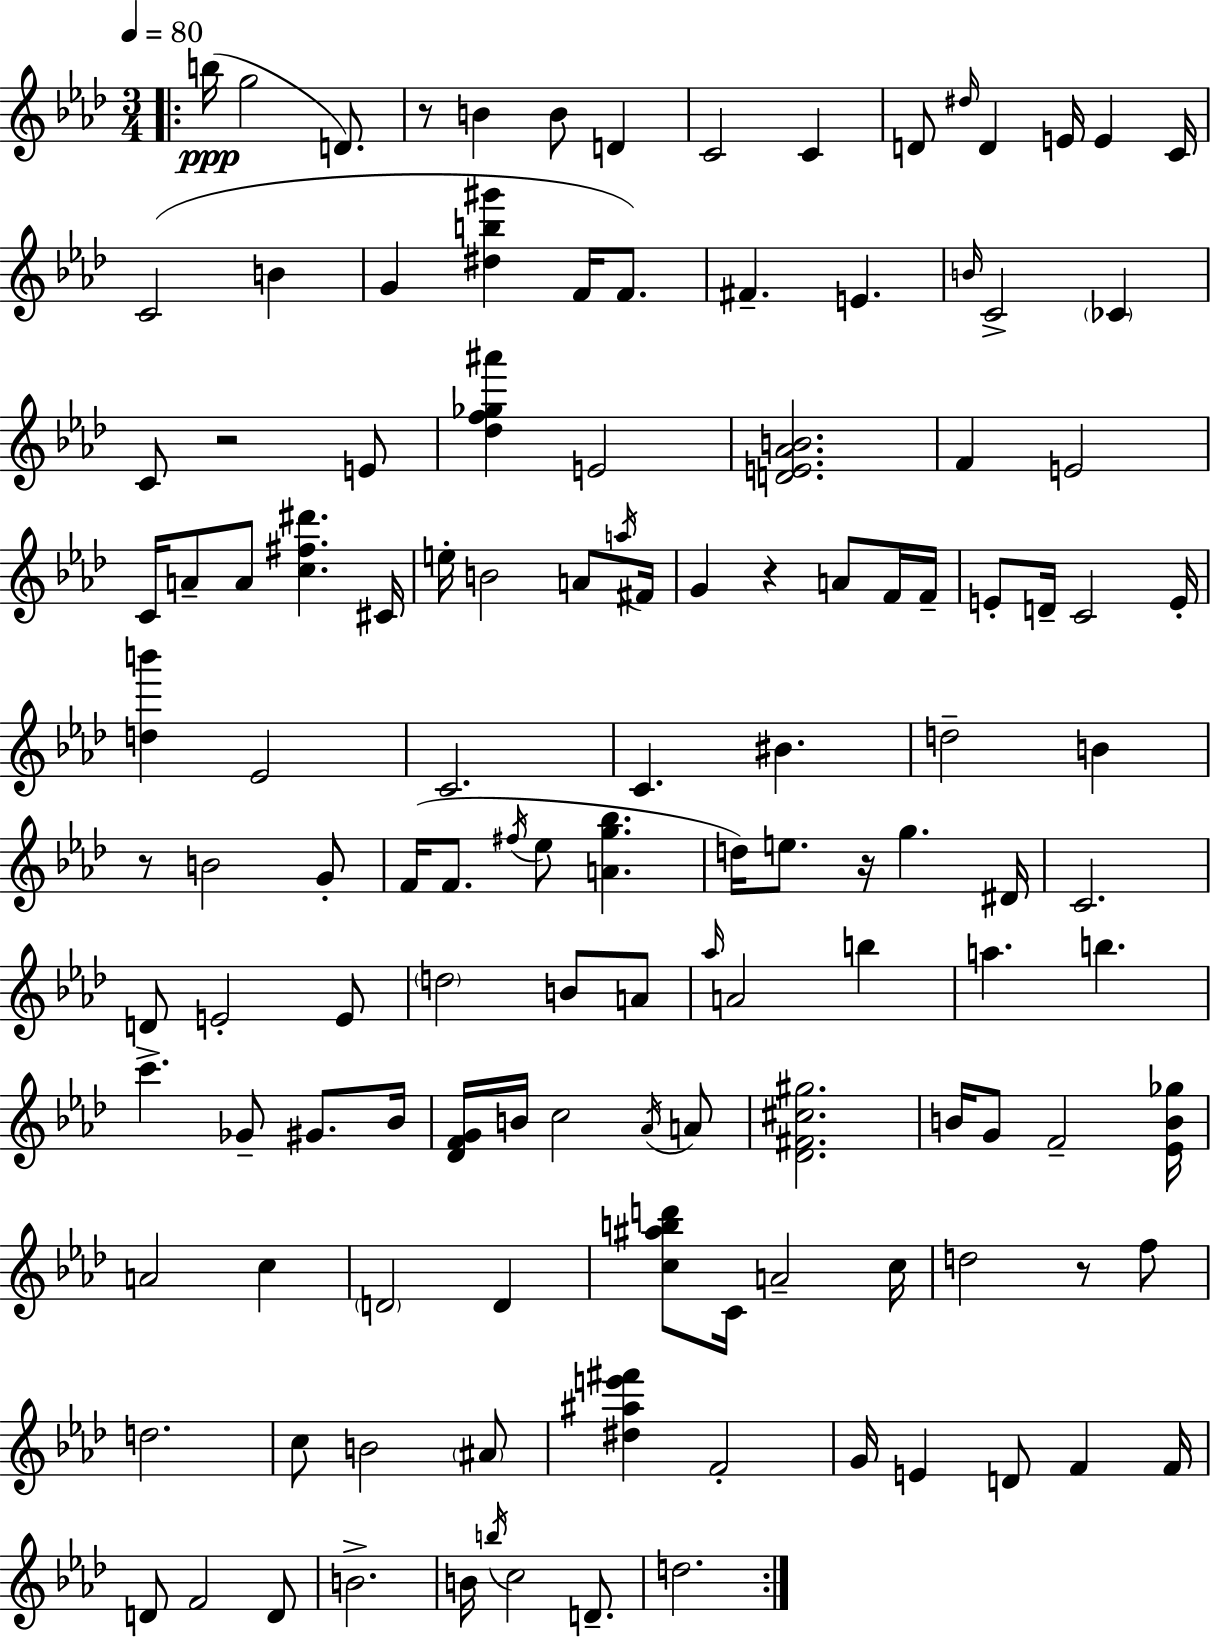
{
  \clef treble
  \numericTimeSignature
  \time 3/4
  \key aes \major
  \tempo 4 = 80
  \repeat volta 2 { \bar ".|:" b''16(\ppp g''2 d'8.) | r8 b'4 b'8 d'4 | c'2 c'4 | d'8 \grace { dis''16 } d'4 e'16 e'4 c'16 | \break c'2( b'4 | g'4 <dis'' b'' gis'''>4 f'16 f'8.) | fis'4.-- e'4. | \grace { b'16 } c'2-> \parenthesize ces'4 | \break c'8 r2 e'8 | <des'' f'' ges'' ais'''>4 e'2 | <d' e' aes' b'>2. | f'4 e'2 | \break c'16 a'8-- a'8 <c'' fis'' dis'''>4. cis'16 | e''16-. b'2 a'8 \acciaccatura { a''16 } fis'16 | g'4 r4 a'8 f'16 f'16-- | e'8-. d'16-- c'2 e'16-. | \break <d'' b'''>4 ees'2 | c'2. | c'4. bis'4. | d''2-- b'4 | \break r8 b'2 g'8-. | f'16( f'8. \acciaccatura { fis''16 } ees''8 <a' g'' bes''>4. | d''16) e''8. r16 g''4. dis'16 | c'2. | \break d'8 e'2-. e'8 | \parenthesize d''2 b'8 a'8 | \grace { aes''16 } a'2 b''4 | a''4. b''4. | \break c'''4.-> ges'8-- gis'8. bes'16 | <des' f' g'>16 b'16 c''2 \acciaccatura { aes'16 } a'8 | <des' fis' cis'' gis''>2. | b'16 g'8 f'2-- <ees' b' ges''>16 | \break a'2 c''4 | \parenthesize d'2 d'4 | <c'' ais'' b'' d'''>8 c'16 a'2-- c''16 | d''2 r8 f''8 | \break d''2. | c''8 b'2 \parenthesize ais'8 | <dis'' ais'' e''' fis'''>4 f'2-. | g'16 e'4 d'8 f'4 f'16 | \break d'8 f'2 d'8 | b'2.-> | b'16 \acciaccatura { b''16 } c''2 d'8.-- | d''2. | \break }
}